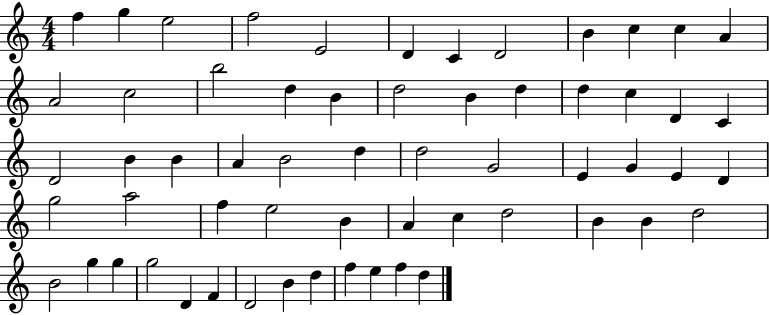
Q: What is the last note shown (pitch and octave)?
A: D5